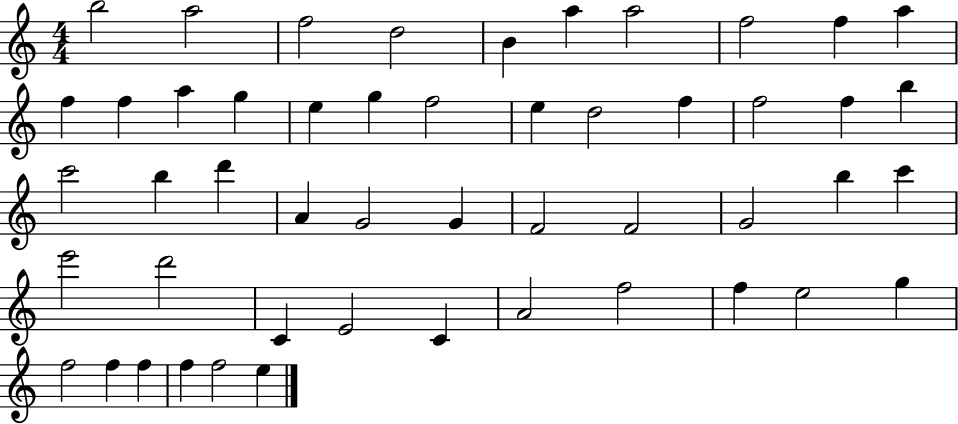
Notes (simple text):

B5/h A5/h F5/h D5/h B4/q A5/q A5/h F5/h F5/q A5/q F5/q F5/q A5/q G5/q E5/q G5/q F5/h E5/q D5/h F5/q F5/h F5/q B5/q C6/h B5/q D6/q A4/q G4/h G4/q F4/h F4/h G4/h B5/q C6/q E6/h D6/h C4/q E4/h C4/q A4/h F5/h F5/q E5/h G5/q F5/h F5/q F5/q F5/q F5/h E5/q